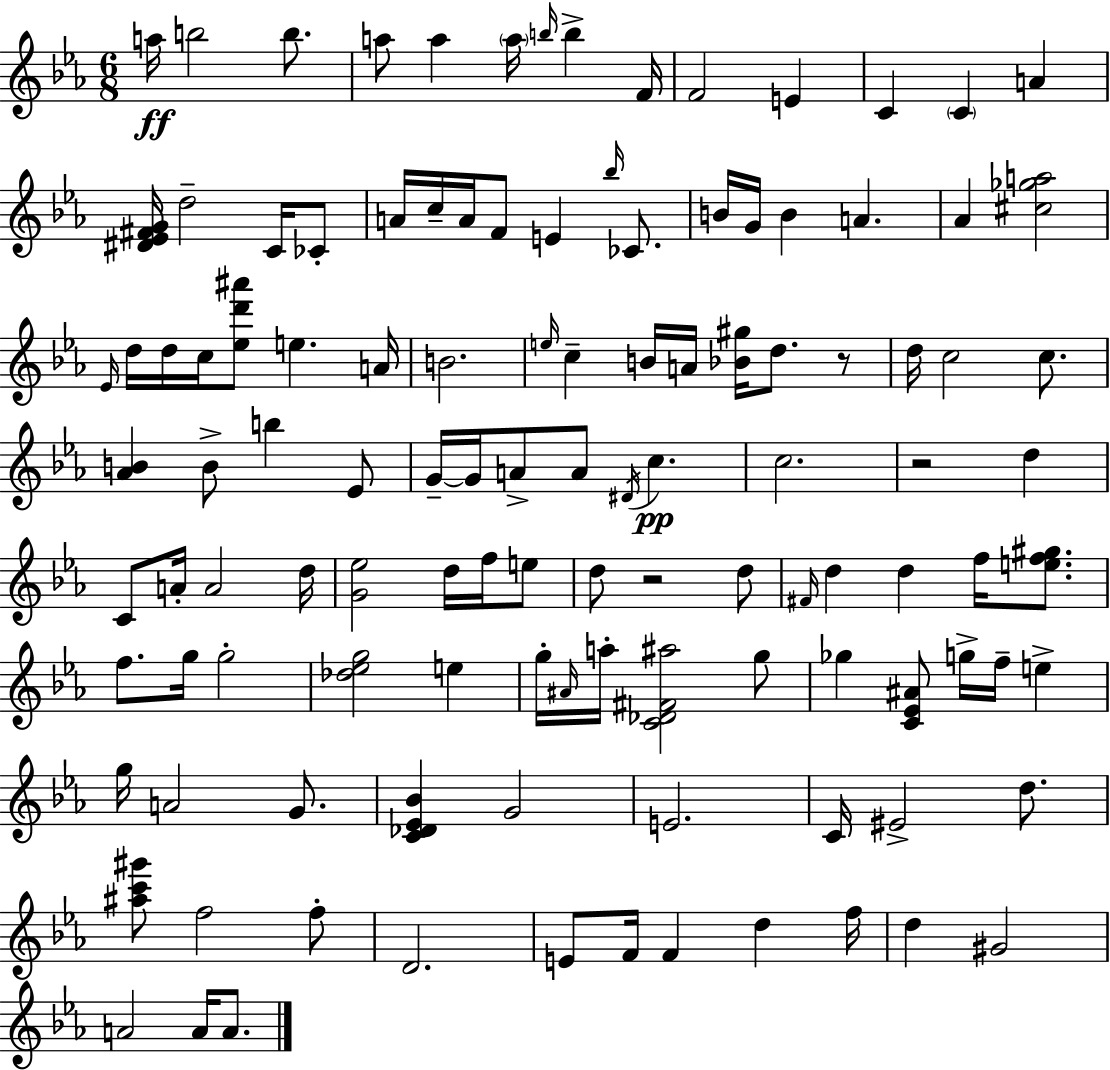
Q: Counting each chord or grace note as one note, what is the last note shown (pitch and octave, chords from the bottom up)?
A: A4